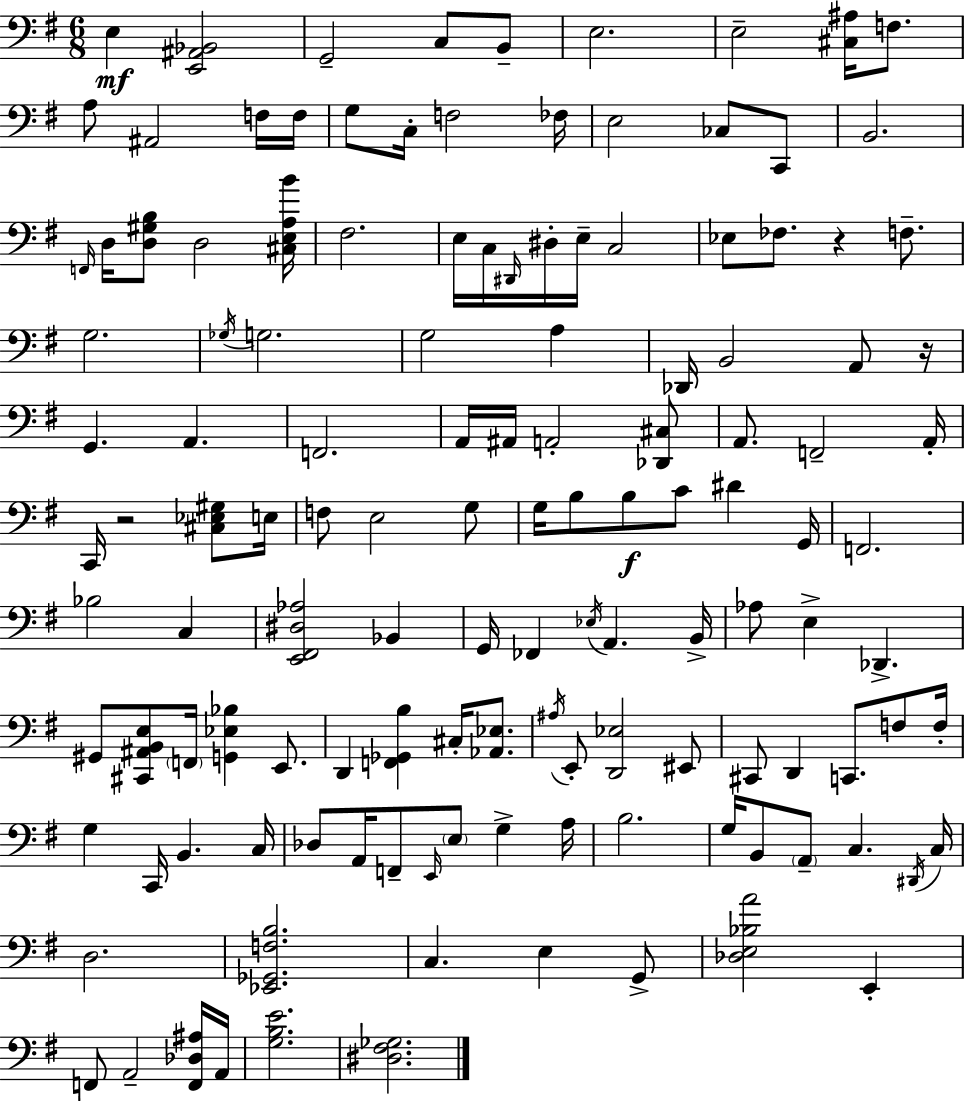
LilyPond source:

{
  \clef bass
  \numericTimeSignature
  \time 6/8
  \key e \minor
  e4\mf <e, ais, bes,>2 | g,2-- c8 b,8-- | e2. | e2-- <cis ais>16 f8. | \break a8 ais,2 f16 f16 | g8 c16-. f2 fes16 | e2 ces8 c,8 | b,2. | \break \grace { f,16 } d16 <d gis b>8 d2 <cis e a b'>16 | fis2. | e16 c16 \grace { dis,16 } dis16-. e16-- c2 | ees8 fes8. r4 f8.-- | \break g2. | \acciaccatura { ges16 } g2. | g2 a4 | des,16 b,2 a,8 r16 | \break g,4. a,4. | f,2. | a,16 ais,16 a,2-. <des, cis>8 | a,8. f,2-- a,16-. | \break c,16 r2 <cis ees gis>8 e16 | f8 e2 g8 | g16 b8 b8\f c'8 dis'4 g,16 | f,2. | \break bes2 c4 | <e, fis, dis aes>2 bes,4 | g,16 fes,4 \acciaccatura { ees16 } a,4. b,16-> | aes8 e4-> des,4.-> | \break gis,8 <cis, ais, b, e>8 \parenthesize f,16 <g, ees bes>4 e,8. | d,4 <f, ges, b>4 cis16-. <aes, ees>8. | \acciaccatura { ais16 } e,8-. <d, ees>2 eis,8 | cis,8 d,4 c,8. f8 f16-. | \break g4 c,16 b,4. c16 | des8 a,16 f,8-- \grace { e,16 } \parenthesize e8 g4-> a16 | b2. | g16 b,8 \parenthesize a,8-- c4. \acciaccatura { dis,16 } c16 | \break d2. | <ees, ges, f b>2. | c4. e4 g,8-> | <des e bes a'>2 e,4-. | \break f,8 a,2-- <f, des ais>16 a,16 | <g b e'>2. | <dis fis ges>2. | \bar "|."
}